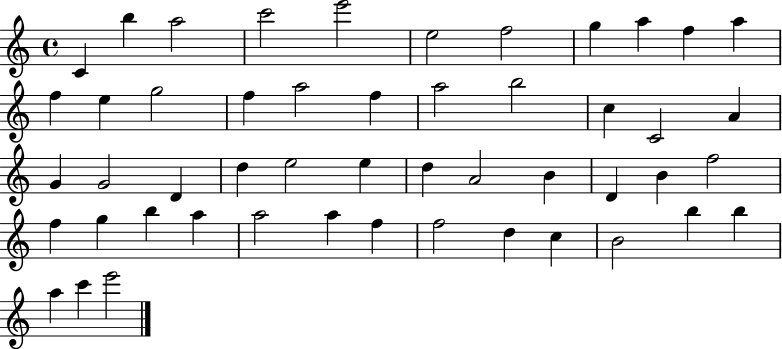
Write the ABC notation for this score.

X:1
T:
M:C
L:1/8
K:C
C2 b2 a4 | c'4 e'4 | e4 f4 | g2 a2 f2 a2 |
f2 e2 g4 | f2 a4 f2 | a4 b4 | c2 C4 A2 |
G2 G4 D2 | d2 e4 e2 | d2 A4 B2 | D2 B2 f4 |
f2 g2 b2 a2 | a4 a2 f2 | f4 d2 c2 | B4 b2 b2 |
a2 c'2 e'4 |]